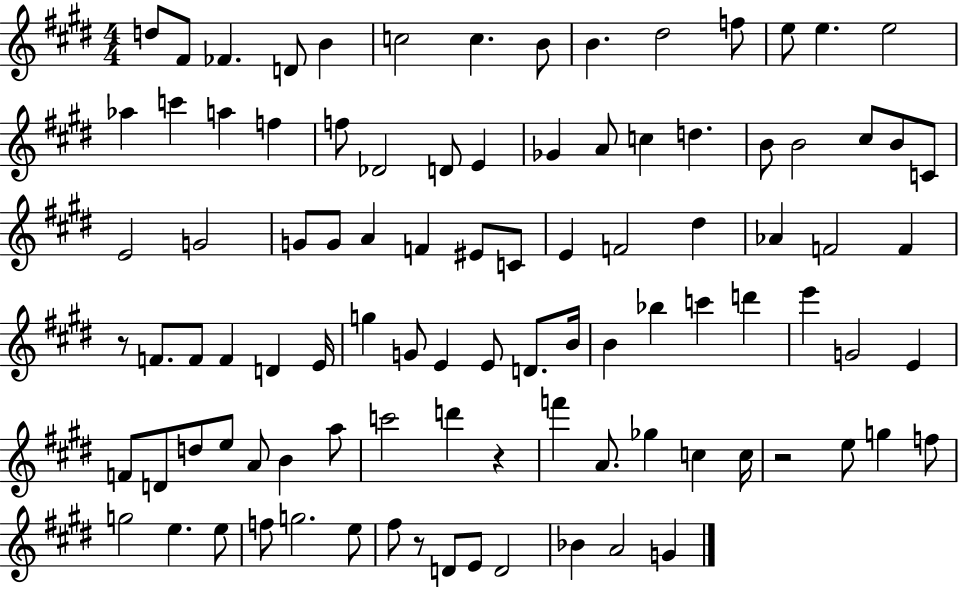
{
  \clef treble
  \numericTimeSignature
  \time 4/4
  \key e \major
  d''8 fis'8 fes'4. d'8 b'4 | c''2 c''4. b'8 | b'4. dis''2 f''8 | e''8 e''4. e''2 | \break aes''4 c'''4 a''4 f''4 | f''8 des'2 d'8 e'4 | ges'4 a'8 c''4 d''4. | b'8 b'2 cis''8 b'8 c'8 | \break e'2 g'2 | g'8 g'8 a'4 f'4 eis'8 c'8 | e'4 f'2 dis''4 | aes'4 f'2 f'4 | \break r8 f'8. f'8 f'4 d'4 e'16 | g''4 g'8 e'4 e'8 d'8. b'16 | b'4 bes''4 c'''4 d'''4 | e'''4 g'2 e'4 | \break f'8 d'8 d''8 e''8 a'8 b'4 a''8 | c'''2 d'''4 r4 | f'''4 a'8. ges''4 c''4 c''16 | r2 e''8 g''4 f''8 | \break g''2 e''4. e''8 | f''8 g''2. e''8 | fis''8 r8 d'8 e'8 d'2 | bes'4 a'2 g'4 | \break \bar "|."
}